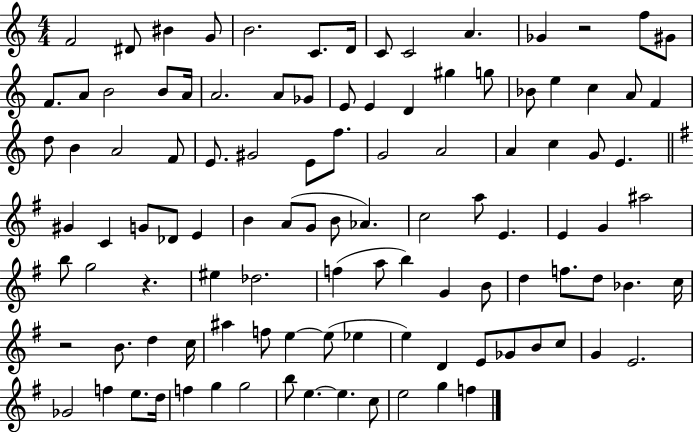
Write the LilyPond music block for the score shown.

{
  \clef treble
  \numericTimeSignature
  \time 4/4
  \key c \major
  f'2 dis'8 bis'4 g'8 | b'2. c'8. d'16 | c'8 c'2 a'4. | ges'4 r2 f''8 gis'8 | \break f'8. a'8 b'2 b'8 a'16 | a'2. a'8 ges'8 | e'8 e'4 d'4 gis''4 g''8 | bes'8 e''4 c''4 a'8 f'4 | \break d''8 b'4 a'2 f'8 | e'8. gis'2 e'8 f''8. | g'2 a'2 | a'4 c''4 g'8 e'4. | \break \bar "||" \break \key e \minor gis'4 c'4 g'8 des'8 e'4 | b'4 a'8( g'8 b'8 aes'4.) | c''2 a''8 e'4. | e'4 g'4 ais''2 | \break b''8 g''2 r4. | eis''4 des''2. | f''4( a''8 b''4) g'4 b'8 | d''4 f''8. d''8 bes'4. c''16 | \break r2 b'8. d''4 c''16 | ais''4 f''8 e''4~ e''8( ees''4 | e''4) d'4 e'8 ges'8 b'8 c''8 | g'4 e'2. | \break ges'2 f''4 e''8. d''16 | f''4 g''4 g''2 | b''8 e''4.~ e''4. c''8 | e''2 g''4 f''4 | \break \bar "|."
}